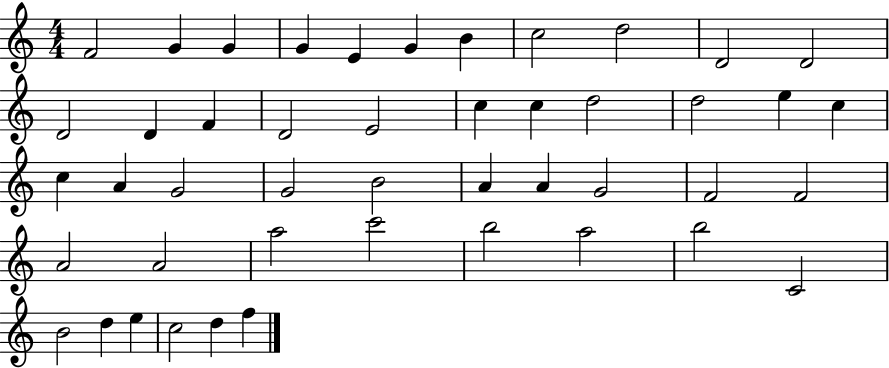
{
  \clef treble
  \numericTimeSignature
  \time 4/4
  \key c \major
  f'2 g'4 g'4 | g'4 e'4 g'4 b'4 | c''2 d''2 | d'2 d'2 | \break d'2 d'4 f'4 | d'2 e'2 | c''4 c''4 d''2 | d''2 e''4 c''4 | \break c''4 a'4 g'2 | g'2 b'2 | a'4 a'4 g'2 | f'2 f'2 | \break a'2 a'2 | a''2 c'''2 | b''2 a''2 | b''2 c'2 | \break b'2 d''4 e''4 | c''2 d''4 f''4 | \bar "|."
}